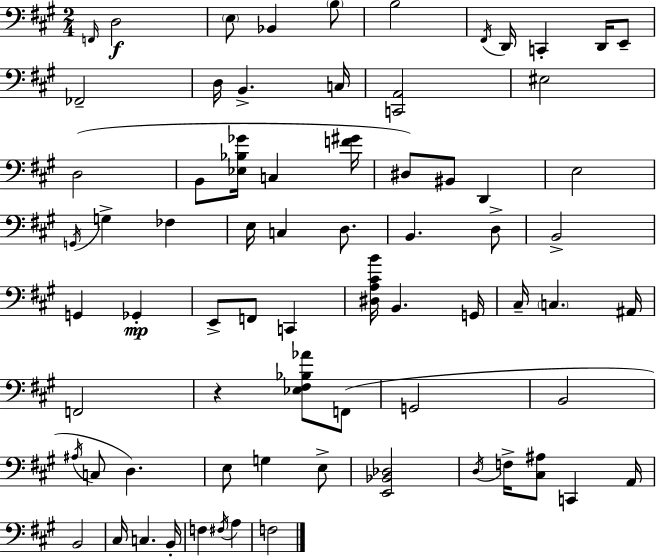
{
  \clef bass
  \numericTimeSignature
  \time 2/4
  \key a \major
  \grace { f,16 }\f d2 | \parenthesize e8 bes,4 \parenthesize b8 | b2 | \acciaccatura { fis,16 } d,16 c,4-. d,16 e,8-- | \break fes,2-- | d16 b,4.-> c16 | <c, a,>2 | eis2 | \break d2( | b,8 <ees bes ges'>16 c4 <f' gis'>16 | dis8) bis,8 d,4 | e2 | \break \acciaccatura { g,16 } g4-> fes4 | e16 c4 d8. | b,4. d8-> | b,2-> | \break g,4 ges,4-.\mp | e,8-> f,8 c,4 | <dis a cis' b'>16 b,4. g,16 | cis16-- \parenthesize c4. ais,16 | \break f,2 | r4 <ees fis bes aes'>8 f,8( | g,2 | b,2 | \break \acciaccatura { ais16 } c8 d4.) | e8 g4 e8-> | <e, bes, des>2 | \acciaccatura { d16 } f16-> <cis ais>8 c,4 a,16 | \break b,2 | cis16 c4. b,16-. | f4 \acciaccatura { fis16 } a4 | f2 | \break \bar "|."
}